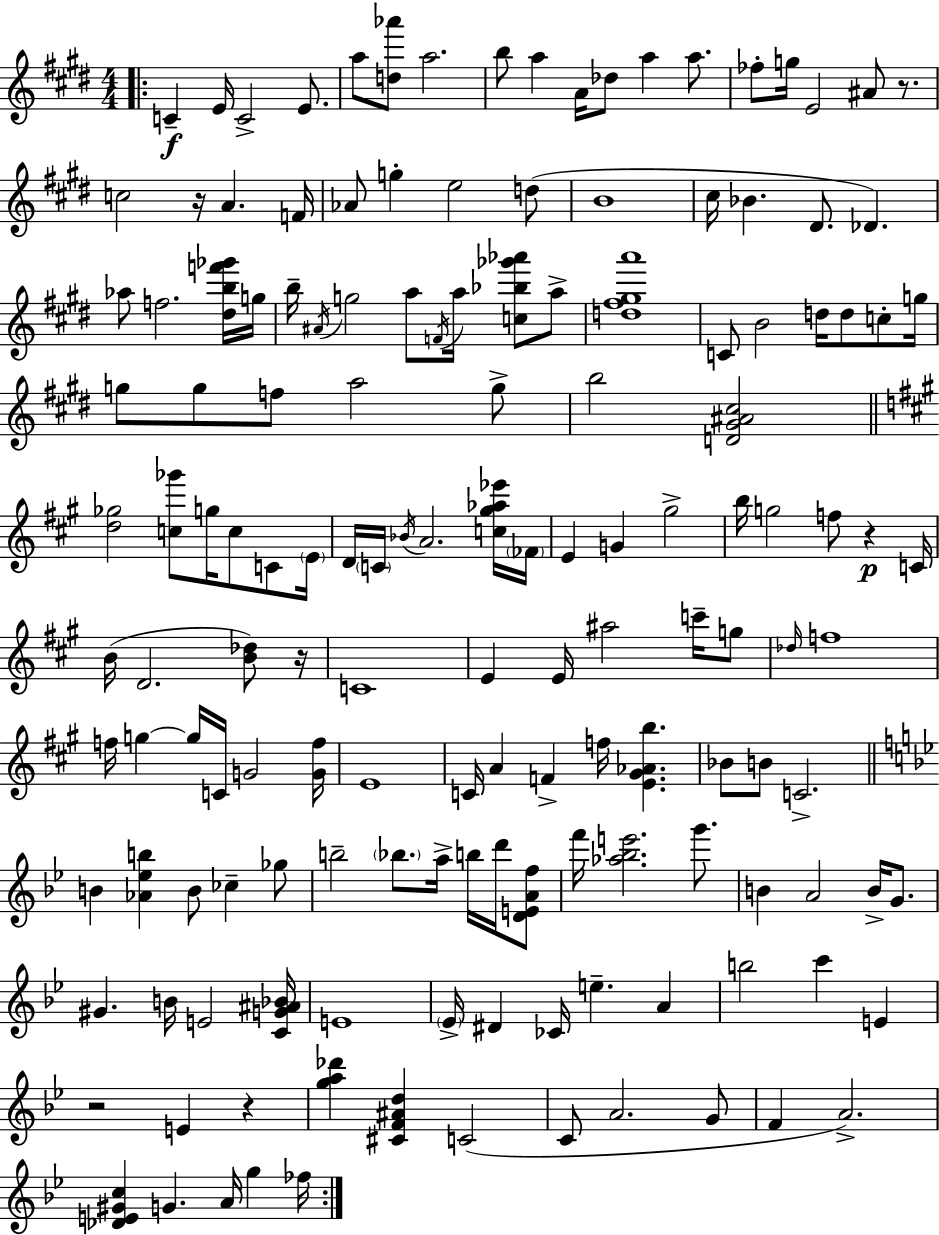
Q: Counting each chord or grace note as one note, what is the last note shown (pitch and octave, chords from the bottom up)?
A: Fb5